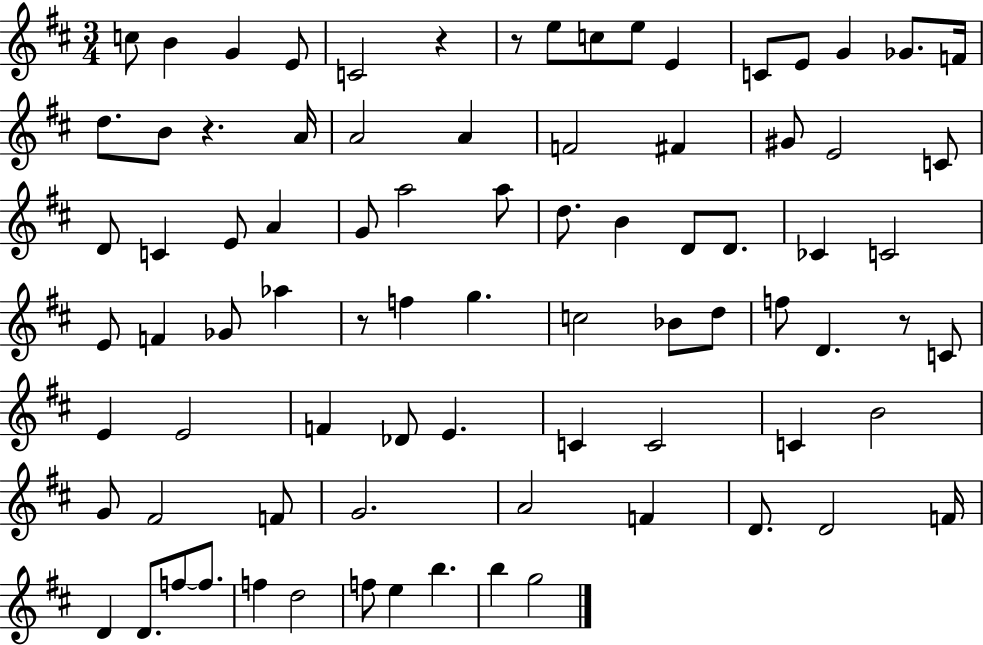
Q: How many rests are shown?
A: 5